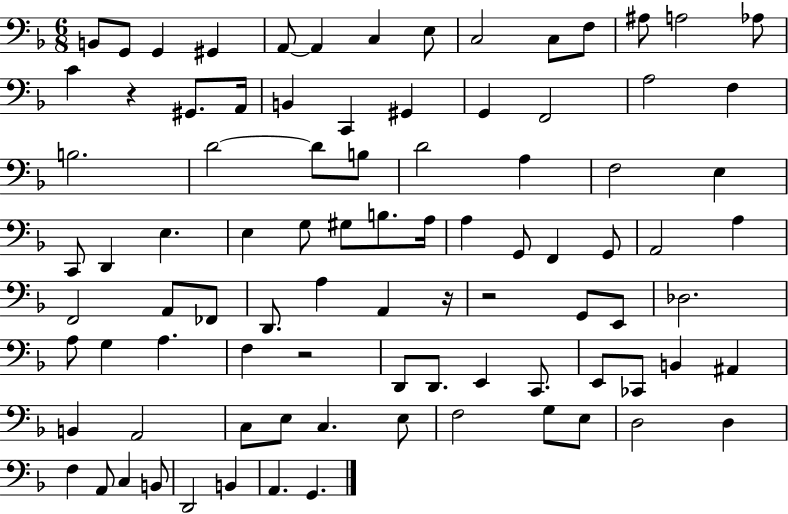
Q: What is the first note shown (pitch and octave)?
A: B2